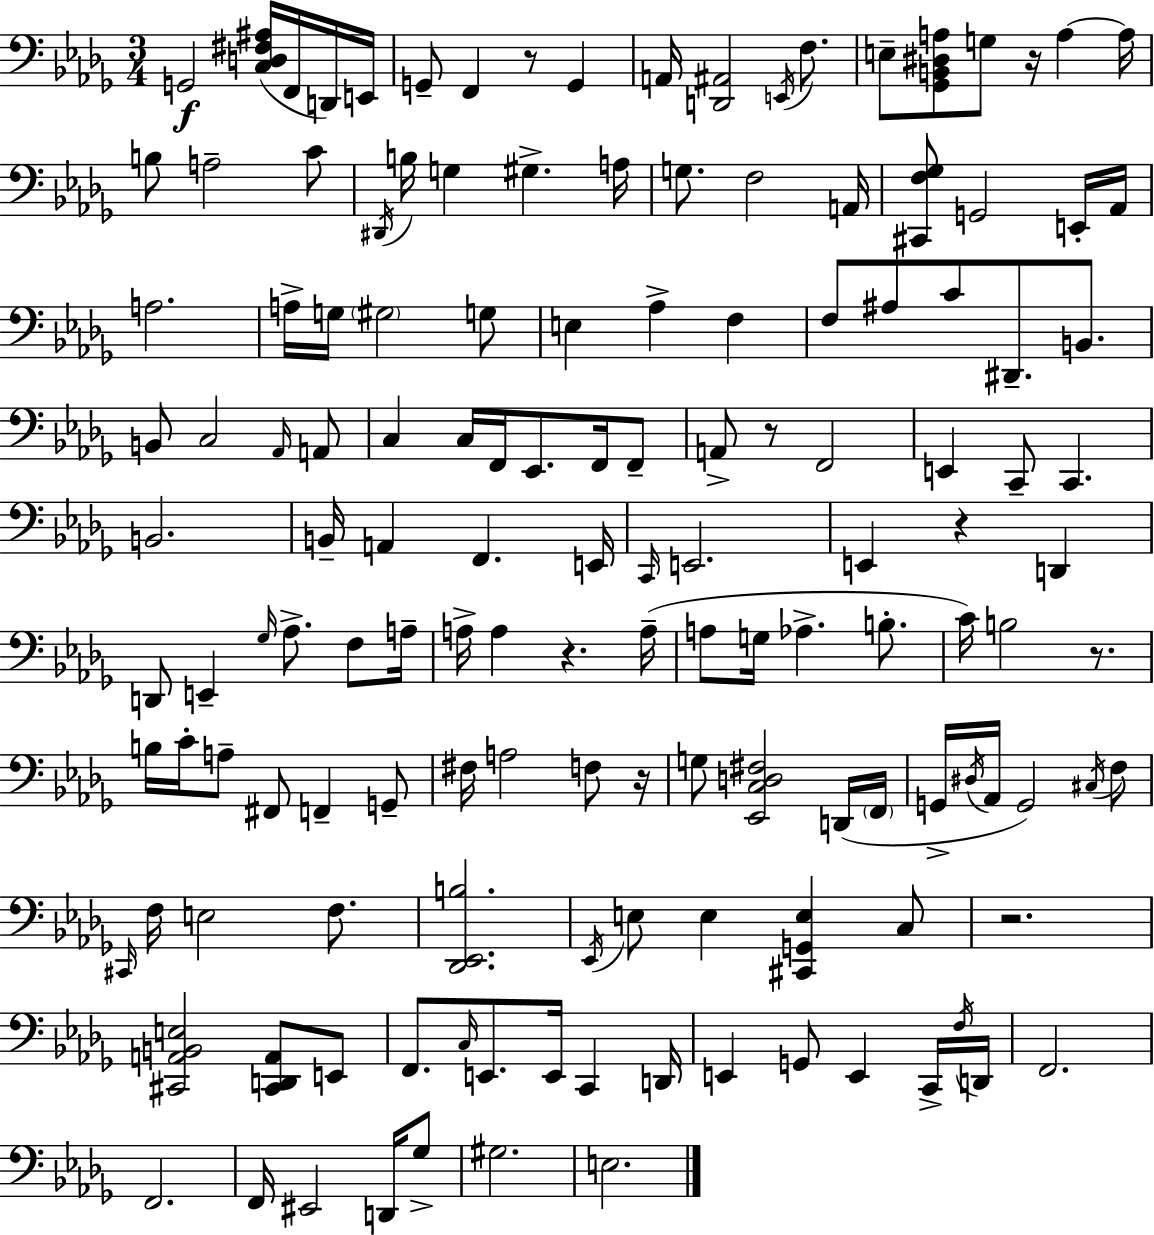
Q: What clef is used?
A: bass